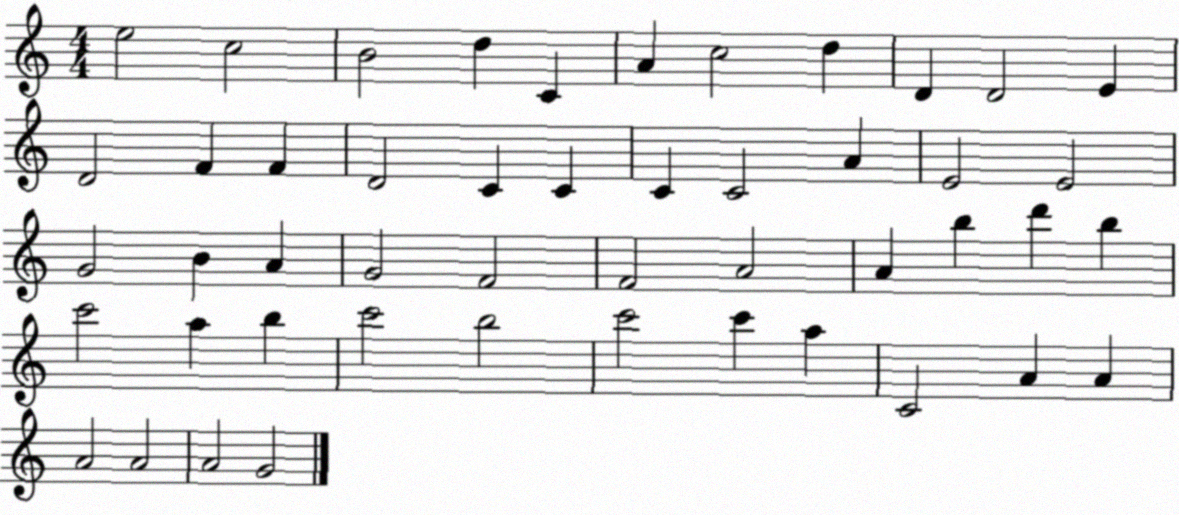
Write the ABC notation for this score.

X:1
T:
M:4/4
L:1/8
K:C
e4 c4 | B4 d2 C2 | A2 c4 d2 | D2 D4 E2 |
D4 F2 F2 | D4 C2 C2 | C2 C4 A2 | E4 E4 |
G4 B2 A2 | G4 F4 | F4 A4 | A2 b2 d'2 b2 |
c'4 a2 b2 | c'4 b4 | c'4 c'2 a2 | C4 A2 A2 |
A4 A4 | A4 G4 |]